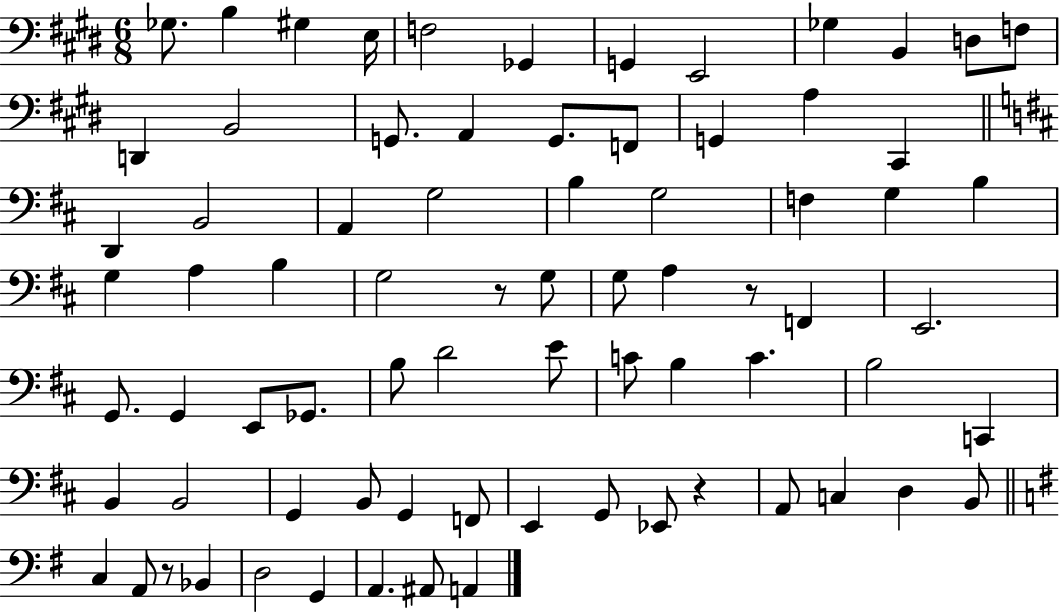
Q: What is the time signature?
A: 6/8